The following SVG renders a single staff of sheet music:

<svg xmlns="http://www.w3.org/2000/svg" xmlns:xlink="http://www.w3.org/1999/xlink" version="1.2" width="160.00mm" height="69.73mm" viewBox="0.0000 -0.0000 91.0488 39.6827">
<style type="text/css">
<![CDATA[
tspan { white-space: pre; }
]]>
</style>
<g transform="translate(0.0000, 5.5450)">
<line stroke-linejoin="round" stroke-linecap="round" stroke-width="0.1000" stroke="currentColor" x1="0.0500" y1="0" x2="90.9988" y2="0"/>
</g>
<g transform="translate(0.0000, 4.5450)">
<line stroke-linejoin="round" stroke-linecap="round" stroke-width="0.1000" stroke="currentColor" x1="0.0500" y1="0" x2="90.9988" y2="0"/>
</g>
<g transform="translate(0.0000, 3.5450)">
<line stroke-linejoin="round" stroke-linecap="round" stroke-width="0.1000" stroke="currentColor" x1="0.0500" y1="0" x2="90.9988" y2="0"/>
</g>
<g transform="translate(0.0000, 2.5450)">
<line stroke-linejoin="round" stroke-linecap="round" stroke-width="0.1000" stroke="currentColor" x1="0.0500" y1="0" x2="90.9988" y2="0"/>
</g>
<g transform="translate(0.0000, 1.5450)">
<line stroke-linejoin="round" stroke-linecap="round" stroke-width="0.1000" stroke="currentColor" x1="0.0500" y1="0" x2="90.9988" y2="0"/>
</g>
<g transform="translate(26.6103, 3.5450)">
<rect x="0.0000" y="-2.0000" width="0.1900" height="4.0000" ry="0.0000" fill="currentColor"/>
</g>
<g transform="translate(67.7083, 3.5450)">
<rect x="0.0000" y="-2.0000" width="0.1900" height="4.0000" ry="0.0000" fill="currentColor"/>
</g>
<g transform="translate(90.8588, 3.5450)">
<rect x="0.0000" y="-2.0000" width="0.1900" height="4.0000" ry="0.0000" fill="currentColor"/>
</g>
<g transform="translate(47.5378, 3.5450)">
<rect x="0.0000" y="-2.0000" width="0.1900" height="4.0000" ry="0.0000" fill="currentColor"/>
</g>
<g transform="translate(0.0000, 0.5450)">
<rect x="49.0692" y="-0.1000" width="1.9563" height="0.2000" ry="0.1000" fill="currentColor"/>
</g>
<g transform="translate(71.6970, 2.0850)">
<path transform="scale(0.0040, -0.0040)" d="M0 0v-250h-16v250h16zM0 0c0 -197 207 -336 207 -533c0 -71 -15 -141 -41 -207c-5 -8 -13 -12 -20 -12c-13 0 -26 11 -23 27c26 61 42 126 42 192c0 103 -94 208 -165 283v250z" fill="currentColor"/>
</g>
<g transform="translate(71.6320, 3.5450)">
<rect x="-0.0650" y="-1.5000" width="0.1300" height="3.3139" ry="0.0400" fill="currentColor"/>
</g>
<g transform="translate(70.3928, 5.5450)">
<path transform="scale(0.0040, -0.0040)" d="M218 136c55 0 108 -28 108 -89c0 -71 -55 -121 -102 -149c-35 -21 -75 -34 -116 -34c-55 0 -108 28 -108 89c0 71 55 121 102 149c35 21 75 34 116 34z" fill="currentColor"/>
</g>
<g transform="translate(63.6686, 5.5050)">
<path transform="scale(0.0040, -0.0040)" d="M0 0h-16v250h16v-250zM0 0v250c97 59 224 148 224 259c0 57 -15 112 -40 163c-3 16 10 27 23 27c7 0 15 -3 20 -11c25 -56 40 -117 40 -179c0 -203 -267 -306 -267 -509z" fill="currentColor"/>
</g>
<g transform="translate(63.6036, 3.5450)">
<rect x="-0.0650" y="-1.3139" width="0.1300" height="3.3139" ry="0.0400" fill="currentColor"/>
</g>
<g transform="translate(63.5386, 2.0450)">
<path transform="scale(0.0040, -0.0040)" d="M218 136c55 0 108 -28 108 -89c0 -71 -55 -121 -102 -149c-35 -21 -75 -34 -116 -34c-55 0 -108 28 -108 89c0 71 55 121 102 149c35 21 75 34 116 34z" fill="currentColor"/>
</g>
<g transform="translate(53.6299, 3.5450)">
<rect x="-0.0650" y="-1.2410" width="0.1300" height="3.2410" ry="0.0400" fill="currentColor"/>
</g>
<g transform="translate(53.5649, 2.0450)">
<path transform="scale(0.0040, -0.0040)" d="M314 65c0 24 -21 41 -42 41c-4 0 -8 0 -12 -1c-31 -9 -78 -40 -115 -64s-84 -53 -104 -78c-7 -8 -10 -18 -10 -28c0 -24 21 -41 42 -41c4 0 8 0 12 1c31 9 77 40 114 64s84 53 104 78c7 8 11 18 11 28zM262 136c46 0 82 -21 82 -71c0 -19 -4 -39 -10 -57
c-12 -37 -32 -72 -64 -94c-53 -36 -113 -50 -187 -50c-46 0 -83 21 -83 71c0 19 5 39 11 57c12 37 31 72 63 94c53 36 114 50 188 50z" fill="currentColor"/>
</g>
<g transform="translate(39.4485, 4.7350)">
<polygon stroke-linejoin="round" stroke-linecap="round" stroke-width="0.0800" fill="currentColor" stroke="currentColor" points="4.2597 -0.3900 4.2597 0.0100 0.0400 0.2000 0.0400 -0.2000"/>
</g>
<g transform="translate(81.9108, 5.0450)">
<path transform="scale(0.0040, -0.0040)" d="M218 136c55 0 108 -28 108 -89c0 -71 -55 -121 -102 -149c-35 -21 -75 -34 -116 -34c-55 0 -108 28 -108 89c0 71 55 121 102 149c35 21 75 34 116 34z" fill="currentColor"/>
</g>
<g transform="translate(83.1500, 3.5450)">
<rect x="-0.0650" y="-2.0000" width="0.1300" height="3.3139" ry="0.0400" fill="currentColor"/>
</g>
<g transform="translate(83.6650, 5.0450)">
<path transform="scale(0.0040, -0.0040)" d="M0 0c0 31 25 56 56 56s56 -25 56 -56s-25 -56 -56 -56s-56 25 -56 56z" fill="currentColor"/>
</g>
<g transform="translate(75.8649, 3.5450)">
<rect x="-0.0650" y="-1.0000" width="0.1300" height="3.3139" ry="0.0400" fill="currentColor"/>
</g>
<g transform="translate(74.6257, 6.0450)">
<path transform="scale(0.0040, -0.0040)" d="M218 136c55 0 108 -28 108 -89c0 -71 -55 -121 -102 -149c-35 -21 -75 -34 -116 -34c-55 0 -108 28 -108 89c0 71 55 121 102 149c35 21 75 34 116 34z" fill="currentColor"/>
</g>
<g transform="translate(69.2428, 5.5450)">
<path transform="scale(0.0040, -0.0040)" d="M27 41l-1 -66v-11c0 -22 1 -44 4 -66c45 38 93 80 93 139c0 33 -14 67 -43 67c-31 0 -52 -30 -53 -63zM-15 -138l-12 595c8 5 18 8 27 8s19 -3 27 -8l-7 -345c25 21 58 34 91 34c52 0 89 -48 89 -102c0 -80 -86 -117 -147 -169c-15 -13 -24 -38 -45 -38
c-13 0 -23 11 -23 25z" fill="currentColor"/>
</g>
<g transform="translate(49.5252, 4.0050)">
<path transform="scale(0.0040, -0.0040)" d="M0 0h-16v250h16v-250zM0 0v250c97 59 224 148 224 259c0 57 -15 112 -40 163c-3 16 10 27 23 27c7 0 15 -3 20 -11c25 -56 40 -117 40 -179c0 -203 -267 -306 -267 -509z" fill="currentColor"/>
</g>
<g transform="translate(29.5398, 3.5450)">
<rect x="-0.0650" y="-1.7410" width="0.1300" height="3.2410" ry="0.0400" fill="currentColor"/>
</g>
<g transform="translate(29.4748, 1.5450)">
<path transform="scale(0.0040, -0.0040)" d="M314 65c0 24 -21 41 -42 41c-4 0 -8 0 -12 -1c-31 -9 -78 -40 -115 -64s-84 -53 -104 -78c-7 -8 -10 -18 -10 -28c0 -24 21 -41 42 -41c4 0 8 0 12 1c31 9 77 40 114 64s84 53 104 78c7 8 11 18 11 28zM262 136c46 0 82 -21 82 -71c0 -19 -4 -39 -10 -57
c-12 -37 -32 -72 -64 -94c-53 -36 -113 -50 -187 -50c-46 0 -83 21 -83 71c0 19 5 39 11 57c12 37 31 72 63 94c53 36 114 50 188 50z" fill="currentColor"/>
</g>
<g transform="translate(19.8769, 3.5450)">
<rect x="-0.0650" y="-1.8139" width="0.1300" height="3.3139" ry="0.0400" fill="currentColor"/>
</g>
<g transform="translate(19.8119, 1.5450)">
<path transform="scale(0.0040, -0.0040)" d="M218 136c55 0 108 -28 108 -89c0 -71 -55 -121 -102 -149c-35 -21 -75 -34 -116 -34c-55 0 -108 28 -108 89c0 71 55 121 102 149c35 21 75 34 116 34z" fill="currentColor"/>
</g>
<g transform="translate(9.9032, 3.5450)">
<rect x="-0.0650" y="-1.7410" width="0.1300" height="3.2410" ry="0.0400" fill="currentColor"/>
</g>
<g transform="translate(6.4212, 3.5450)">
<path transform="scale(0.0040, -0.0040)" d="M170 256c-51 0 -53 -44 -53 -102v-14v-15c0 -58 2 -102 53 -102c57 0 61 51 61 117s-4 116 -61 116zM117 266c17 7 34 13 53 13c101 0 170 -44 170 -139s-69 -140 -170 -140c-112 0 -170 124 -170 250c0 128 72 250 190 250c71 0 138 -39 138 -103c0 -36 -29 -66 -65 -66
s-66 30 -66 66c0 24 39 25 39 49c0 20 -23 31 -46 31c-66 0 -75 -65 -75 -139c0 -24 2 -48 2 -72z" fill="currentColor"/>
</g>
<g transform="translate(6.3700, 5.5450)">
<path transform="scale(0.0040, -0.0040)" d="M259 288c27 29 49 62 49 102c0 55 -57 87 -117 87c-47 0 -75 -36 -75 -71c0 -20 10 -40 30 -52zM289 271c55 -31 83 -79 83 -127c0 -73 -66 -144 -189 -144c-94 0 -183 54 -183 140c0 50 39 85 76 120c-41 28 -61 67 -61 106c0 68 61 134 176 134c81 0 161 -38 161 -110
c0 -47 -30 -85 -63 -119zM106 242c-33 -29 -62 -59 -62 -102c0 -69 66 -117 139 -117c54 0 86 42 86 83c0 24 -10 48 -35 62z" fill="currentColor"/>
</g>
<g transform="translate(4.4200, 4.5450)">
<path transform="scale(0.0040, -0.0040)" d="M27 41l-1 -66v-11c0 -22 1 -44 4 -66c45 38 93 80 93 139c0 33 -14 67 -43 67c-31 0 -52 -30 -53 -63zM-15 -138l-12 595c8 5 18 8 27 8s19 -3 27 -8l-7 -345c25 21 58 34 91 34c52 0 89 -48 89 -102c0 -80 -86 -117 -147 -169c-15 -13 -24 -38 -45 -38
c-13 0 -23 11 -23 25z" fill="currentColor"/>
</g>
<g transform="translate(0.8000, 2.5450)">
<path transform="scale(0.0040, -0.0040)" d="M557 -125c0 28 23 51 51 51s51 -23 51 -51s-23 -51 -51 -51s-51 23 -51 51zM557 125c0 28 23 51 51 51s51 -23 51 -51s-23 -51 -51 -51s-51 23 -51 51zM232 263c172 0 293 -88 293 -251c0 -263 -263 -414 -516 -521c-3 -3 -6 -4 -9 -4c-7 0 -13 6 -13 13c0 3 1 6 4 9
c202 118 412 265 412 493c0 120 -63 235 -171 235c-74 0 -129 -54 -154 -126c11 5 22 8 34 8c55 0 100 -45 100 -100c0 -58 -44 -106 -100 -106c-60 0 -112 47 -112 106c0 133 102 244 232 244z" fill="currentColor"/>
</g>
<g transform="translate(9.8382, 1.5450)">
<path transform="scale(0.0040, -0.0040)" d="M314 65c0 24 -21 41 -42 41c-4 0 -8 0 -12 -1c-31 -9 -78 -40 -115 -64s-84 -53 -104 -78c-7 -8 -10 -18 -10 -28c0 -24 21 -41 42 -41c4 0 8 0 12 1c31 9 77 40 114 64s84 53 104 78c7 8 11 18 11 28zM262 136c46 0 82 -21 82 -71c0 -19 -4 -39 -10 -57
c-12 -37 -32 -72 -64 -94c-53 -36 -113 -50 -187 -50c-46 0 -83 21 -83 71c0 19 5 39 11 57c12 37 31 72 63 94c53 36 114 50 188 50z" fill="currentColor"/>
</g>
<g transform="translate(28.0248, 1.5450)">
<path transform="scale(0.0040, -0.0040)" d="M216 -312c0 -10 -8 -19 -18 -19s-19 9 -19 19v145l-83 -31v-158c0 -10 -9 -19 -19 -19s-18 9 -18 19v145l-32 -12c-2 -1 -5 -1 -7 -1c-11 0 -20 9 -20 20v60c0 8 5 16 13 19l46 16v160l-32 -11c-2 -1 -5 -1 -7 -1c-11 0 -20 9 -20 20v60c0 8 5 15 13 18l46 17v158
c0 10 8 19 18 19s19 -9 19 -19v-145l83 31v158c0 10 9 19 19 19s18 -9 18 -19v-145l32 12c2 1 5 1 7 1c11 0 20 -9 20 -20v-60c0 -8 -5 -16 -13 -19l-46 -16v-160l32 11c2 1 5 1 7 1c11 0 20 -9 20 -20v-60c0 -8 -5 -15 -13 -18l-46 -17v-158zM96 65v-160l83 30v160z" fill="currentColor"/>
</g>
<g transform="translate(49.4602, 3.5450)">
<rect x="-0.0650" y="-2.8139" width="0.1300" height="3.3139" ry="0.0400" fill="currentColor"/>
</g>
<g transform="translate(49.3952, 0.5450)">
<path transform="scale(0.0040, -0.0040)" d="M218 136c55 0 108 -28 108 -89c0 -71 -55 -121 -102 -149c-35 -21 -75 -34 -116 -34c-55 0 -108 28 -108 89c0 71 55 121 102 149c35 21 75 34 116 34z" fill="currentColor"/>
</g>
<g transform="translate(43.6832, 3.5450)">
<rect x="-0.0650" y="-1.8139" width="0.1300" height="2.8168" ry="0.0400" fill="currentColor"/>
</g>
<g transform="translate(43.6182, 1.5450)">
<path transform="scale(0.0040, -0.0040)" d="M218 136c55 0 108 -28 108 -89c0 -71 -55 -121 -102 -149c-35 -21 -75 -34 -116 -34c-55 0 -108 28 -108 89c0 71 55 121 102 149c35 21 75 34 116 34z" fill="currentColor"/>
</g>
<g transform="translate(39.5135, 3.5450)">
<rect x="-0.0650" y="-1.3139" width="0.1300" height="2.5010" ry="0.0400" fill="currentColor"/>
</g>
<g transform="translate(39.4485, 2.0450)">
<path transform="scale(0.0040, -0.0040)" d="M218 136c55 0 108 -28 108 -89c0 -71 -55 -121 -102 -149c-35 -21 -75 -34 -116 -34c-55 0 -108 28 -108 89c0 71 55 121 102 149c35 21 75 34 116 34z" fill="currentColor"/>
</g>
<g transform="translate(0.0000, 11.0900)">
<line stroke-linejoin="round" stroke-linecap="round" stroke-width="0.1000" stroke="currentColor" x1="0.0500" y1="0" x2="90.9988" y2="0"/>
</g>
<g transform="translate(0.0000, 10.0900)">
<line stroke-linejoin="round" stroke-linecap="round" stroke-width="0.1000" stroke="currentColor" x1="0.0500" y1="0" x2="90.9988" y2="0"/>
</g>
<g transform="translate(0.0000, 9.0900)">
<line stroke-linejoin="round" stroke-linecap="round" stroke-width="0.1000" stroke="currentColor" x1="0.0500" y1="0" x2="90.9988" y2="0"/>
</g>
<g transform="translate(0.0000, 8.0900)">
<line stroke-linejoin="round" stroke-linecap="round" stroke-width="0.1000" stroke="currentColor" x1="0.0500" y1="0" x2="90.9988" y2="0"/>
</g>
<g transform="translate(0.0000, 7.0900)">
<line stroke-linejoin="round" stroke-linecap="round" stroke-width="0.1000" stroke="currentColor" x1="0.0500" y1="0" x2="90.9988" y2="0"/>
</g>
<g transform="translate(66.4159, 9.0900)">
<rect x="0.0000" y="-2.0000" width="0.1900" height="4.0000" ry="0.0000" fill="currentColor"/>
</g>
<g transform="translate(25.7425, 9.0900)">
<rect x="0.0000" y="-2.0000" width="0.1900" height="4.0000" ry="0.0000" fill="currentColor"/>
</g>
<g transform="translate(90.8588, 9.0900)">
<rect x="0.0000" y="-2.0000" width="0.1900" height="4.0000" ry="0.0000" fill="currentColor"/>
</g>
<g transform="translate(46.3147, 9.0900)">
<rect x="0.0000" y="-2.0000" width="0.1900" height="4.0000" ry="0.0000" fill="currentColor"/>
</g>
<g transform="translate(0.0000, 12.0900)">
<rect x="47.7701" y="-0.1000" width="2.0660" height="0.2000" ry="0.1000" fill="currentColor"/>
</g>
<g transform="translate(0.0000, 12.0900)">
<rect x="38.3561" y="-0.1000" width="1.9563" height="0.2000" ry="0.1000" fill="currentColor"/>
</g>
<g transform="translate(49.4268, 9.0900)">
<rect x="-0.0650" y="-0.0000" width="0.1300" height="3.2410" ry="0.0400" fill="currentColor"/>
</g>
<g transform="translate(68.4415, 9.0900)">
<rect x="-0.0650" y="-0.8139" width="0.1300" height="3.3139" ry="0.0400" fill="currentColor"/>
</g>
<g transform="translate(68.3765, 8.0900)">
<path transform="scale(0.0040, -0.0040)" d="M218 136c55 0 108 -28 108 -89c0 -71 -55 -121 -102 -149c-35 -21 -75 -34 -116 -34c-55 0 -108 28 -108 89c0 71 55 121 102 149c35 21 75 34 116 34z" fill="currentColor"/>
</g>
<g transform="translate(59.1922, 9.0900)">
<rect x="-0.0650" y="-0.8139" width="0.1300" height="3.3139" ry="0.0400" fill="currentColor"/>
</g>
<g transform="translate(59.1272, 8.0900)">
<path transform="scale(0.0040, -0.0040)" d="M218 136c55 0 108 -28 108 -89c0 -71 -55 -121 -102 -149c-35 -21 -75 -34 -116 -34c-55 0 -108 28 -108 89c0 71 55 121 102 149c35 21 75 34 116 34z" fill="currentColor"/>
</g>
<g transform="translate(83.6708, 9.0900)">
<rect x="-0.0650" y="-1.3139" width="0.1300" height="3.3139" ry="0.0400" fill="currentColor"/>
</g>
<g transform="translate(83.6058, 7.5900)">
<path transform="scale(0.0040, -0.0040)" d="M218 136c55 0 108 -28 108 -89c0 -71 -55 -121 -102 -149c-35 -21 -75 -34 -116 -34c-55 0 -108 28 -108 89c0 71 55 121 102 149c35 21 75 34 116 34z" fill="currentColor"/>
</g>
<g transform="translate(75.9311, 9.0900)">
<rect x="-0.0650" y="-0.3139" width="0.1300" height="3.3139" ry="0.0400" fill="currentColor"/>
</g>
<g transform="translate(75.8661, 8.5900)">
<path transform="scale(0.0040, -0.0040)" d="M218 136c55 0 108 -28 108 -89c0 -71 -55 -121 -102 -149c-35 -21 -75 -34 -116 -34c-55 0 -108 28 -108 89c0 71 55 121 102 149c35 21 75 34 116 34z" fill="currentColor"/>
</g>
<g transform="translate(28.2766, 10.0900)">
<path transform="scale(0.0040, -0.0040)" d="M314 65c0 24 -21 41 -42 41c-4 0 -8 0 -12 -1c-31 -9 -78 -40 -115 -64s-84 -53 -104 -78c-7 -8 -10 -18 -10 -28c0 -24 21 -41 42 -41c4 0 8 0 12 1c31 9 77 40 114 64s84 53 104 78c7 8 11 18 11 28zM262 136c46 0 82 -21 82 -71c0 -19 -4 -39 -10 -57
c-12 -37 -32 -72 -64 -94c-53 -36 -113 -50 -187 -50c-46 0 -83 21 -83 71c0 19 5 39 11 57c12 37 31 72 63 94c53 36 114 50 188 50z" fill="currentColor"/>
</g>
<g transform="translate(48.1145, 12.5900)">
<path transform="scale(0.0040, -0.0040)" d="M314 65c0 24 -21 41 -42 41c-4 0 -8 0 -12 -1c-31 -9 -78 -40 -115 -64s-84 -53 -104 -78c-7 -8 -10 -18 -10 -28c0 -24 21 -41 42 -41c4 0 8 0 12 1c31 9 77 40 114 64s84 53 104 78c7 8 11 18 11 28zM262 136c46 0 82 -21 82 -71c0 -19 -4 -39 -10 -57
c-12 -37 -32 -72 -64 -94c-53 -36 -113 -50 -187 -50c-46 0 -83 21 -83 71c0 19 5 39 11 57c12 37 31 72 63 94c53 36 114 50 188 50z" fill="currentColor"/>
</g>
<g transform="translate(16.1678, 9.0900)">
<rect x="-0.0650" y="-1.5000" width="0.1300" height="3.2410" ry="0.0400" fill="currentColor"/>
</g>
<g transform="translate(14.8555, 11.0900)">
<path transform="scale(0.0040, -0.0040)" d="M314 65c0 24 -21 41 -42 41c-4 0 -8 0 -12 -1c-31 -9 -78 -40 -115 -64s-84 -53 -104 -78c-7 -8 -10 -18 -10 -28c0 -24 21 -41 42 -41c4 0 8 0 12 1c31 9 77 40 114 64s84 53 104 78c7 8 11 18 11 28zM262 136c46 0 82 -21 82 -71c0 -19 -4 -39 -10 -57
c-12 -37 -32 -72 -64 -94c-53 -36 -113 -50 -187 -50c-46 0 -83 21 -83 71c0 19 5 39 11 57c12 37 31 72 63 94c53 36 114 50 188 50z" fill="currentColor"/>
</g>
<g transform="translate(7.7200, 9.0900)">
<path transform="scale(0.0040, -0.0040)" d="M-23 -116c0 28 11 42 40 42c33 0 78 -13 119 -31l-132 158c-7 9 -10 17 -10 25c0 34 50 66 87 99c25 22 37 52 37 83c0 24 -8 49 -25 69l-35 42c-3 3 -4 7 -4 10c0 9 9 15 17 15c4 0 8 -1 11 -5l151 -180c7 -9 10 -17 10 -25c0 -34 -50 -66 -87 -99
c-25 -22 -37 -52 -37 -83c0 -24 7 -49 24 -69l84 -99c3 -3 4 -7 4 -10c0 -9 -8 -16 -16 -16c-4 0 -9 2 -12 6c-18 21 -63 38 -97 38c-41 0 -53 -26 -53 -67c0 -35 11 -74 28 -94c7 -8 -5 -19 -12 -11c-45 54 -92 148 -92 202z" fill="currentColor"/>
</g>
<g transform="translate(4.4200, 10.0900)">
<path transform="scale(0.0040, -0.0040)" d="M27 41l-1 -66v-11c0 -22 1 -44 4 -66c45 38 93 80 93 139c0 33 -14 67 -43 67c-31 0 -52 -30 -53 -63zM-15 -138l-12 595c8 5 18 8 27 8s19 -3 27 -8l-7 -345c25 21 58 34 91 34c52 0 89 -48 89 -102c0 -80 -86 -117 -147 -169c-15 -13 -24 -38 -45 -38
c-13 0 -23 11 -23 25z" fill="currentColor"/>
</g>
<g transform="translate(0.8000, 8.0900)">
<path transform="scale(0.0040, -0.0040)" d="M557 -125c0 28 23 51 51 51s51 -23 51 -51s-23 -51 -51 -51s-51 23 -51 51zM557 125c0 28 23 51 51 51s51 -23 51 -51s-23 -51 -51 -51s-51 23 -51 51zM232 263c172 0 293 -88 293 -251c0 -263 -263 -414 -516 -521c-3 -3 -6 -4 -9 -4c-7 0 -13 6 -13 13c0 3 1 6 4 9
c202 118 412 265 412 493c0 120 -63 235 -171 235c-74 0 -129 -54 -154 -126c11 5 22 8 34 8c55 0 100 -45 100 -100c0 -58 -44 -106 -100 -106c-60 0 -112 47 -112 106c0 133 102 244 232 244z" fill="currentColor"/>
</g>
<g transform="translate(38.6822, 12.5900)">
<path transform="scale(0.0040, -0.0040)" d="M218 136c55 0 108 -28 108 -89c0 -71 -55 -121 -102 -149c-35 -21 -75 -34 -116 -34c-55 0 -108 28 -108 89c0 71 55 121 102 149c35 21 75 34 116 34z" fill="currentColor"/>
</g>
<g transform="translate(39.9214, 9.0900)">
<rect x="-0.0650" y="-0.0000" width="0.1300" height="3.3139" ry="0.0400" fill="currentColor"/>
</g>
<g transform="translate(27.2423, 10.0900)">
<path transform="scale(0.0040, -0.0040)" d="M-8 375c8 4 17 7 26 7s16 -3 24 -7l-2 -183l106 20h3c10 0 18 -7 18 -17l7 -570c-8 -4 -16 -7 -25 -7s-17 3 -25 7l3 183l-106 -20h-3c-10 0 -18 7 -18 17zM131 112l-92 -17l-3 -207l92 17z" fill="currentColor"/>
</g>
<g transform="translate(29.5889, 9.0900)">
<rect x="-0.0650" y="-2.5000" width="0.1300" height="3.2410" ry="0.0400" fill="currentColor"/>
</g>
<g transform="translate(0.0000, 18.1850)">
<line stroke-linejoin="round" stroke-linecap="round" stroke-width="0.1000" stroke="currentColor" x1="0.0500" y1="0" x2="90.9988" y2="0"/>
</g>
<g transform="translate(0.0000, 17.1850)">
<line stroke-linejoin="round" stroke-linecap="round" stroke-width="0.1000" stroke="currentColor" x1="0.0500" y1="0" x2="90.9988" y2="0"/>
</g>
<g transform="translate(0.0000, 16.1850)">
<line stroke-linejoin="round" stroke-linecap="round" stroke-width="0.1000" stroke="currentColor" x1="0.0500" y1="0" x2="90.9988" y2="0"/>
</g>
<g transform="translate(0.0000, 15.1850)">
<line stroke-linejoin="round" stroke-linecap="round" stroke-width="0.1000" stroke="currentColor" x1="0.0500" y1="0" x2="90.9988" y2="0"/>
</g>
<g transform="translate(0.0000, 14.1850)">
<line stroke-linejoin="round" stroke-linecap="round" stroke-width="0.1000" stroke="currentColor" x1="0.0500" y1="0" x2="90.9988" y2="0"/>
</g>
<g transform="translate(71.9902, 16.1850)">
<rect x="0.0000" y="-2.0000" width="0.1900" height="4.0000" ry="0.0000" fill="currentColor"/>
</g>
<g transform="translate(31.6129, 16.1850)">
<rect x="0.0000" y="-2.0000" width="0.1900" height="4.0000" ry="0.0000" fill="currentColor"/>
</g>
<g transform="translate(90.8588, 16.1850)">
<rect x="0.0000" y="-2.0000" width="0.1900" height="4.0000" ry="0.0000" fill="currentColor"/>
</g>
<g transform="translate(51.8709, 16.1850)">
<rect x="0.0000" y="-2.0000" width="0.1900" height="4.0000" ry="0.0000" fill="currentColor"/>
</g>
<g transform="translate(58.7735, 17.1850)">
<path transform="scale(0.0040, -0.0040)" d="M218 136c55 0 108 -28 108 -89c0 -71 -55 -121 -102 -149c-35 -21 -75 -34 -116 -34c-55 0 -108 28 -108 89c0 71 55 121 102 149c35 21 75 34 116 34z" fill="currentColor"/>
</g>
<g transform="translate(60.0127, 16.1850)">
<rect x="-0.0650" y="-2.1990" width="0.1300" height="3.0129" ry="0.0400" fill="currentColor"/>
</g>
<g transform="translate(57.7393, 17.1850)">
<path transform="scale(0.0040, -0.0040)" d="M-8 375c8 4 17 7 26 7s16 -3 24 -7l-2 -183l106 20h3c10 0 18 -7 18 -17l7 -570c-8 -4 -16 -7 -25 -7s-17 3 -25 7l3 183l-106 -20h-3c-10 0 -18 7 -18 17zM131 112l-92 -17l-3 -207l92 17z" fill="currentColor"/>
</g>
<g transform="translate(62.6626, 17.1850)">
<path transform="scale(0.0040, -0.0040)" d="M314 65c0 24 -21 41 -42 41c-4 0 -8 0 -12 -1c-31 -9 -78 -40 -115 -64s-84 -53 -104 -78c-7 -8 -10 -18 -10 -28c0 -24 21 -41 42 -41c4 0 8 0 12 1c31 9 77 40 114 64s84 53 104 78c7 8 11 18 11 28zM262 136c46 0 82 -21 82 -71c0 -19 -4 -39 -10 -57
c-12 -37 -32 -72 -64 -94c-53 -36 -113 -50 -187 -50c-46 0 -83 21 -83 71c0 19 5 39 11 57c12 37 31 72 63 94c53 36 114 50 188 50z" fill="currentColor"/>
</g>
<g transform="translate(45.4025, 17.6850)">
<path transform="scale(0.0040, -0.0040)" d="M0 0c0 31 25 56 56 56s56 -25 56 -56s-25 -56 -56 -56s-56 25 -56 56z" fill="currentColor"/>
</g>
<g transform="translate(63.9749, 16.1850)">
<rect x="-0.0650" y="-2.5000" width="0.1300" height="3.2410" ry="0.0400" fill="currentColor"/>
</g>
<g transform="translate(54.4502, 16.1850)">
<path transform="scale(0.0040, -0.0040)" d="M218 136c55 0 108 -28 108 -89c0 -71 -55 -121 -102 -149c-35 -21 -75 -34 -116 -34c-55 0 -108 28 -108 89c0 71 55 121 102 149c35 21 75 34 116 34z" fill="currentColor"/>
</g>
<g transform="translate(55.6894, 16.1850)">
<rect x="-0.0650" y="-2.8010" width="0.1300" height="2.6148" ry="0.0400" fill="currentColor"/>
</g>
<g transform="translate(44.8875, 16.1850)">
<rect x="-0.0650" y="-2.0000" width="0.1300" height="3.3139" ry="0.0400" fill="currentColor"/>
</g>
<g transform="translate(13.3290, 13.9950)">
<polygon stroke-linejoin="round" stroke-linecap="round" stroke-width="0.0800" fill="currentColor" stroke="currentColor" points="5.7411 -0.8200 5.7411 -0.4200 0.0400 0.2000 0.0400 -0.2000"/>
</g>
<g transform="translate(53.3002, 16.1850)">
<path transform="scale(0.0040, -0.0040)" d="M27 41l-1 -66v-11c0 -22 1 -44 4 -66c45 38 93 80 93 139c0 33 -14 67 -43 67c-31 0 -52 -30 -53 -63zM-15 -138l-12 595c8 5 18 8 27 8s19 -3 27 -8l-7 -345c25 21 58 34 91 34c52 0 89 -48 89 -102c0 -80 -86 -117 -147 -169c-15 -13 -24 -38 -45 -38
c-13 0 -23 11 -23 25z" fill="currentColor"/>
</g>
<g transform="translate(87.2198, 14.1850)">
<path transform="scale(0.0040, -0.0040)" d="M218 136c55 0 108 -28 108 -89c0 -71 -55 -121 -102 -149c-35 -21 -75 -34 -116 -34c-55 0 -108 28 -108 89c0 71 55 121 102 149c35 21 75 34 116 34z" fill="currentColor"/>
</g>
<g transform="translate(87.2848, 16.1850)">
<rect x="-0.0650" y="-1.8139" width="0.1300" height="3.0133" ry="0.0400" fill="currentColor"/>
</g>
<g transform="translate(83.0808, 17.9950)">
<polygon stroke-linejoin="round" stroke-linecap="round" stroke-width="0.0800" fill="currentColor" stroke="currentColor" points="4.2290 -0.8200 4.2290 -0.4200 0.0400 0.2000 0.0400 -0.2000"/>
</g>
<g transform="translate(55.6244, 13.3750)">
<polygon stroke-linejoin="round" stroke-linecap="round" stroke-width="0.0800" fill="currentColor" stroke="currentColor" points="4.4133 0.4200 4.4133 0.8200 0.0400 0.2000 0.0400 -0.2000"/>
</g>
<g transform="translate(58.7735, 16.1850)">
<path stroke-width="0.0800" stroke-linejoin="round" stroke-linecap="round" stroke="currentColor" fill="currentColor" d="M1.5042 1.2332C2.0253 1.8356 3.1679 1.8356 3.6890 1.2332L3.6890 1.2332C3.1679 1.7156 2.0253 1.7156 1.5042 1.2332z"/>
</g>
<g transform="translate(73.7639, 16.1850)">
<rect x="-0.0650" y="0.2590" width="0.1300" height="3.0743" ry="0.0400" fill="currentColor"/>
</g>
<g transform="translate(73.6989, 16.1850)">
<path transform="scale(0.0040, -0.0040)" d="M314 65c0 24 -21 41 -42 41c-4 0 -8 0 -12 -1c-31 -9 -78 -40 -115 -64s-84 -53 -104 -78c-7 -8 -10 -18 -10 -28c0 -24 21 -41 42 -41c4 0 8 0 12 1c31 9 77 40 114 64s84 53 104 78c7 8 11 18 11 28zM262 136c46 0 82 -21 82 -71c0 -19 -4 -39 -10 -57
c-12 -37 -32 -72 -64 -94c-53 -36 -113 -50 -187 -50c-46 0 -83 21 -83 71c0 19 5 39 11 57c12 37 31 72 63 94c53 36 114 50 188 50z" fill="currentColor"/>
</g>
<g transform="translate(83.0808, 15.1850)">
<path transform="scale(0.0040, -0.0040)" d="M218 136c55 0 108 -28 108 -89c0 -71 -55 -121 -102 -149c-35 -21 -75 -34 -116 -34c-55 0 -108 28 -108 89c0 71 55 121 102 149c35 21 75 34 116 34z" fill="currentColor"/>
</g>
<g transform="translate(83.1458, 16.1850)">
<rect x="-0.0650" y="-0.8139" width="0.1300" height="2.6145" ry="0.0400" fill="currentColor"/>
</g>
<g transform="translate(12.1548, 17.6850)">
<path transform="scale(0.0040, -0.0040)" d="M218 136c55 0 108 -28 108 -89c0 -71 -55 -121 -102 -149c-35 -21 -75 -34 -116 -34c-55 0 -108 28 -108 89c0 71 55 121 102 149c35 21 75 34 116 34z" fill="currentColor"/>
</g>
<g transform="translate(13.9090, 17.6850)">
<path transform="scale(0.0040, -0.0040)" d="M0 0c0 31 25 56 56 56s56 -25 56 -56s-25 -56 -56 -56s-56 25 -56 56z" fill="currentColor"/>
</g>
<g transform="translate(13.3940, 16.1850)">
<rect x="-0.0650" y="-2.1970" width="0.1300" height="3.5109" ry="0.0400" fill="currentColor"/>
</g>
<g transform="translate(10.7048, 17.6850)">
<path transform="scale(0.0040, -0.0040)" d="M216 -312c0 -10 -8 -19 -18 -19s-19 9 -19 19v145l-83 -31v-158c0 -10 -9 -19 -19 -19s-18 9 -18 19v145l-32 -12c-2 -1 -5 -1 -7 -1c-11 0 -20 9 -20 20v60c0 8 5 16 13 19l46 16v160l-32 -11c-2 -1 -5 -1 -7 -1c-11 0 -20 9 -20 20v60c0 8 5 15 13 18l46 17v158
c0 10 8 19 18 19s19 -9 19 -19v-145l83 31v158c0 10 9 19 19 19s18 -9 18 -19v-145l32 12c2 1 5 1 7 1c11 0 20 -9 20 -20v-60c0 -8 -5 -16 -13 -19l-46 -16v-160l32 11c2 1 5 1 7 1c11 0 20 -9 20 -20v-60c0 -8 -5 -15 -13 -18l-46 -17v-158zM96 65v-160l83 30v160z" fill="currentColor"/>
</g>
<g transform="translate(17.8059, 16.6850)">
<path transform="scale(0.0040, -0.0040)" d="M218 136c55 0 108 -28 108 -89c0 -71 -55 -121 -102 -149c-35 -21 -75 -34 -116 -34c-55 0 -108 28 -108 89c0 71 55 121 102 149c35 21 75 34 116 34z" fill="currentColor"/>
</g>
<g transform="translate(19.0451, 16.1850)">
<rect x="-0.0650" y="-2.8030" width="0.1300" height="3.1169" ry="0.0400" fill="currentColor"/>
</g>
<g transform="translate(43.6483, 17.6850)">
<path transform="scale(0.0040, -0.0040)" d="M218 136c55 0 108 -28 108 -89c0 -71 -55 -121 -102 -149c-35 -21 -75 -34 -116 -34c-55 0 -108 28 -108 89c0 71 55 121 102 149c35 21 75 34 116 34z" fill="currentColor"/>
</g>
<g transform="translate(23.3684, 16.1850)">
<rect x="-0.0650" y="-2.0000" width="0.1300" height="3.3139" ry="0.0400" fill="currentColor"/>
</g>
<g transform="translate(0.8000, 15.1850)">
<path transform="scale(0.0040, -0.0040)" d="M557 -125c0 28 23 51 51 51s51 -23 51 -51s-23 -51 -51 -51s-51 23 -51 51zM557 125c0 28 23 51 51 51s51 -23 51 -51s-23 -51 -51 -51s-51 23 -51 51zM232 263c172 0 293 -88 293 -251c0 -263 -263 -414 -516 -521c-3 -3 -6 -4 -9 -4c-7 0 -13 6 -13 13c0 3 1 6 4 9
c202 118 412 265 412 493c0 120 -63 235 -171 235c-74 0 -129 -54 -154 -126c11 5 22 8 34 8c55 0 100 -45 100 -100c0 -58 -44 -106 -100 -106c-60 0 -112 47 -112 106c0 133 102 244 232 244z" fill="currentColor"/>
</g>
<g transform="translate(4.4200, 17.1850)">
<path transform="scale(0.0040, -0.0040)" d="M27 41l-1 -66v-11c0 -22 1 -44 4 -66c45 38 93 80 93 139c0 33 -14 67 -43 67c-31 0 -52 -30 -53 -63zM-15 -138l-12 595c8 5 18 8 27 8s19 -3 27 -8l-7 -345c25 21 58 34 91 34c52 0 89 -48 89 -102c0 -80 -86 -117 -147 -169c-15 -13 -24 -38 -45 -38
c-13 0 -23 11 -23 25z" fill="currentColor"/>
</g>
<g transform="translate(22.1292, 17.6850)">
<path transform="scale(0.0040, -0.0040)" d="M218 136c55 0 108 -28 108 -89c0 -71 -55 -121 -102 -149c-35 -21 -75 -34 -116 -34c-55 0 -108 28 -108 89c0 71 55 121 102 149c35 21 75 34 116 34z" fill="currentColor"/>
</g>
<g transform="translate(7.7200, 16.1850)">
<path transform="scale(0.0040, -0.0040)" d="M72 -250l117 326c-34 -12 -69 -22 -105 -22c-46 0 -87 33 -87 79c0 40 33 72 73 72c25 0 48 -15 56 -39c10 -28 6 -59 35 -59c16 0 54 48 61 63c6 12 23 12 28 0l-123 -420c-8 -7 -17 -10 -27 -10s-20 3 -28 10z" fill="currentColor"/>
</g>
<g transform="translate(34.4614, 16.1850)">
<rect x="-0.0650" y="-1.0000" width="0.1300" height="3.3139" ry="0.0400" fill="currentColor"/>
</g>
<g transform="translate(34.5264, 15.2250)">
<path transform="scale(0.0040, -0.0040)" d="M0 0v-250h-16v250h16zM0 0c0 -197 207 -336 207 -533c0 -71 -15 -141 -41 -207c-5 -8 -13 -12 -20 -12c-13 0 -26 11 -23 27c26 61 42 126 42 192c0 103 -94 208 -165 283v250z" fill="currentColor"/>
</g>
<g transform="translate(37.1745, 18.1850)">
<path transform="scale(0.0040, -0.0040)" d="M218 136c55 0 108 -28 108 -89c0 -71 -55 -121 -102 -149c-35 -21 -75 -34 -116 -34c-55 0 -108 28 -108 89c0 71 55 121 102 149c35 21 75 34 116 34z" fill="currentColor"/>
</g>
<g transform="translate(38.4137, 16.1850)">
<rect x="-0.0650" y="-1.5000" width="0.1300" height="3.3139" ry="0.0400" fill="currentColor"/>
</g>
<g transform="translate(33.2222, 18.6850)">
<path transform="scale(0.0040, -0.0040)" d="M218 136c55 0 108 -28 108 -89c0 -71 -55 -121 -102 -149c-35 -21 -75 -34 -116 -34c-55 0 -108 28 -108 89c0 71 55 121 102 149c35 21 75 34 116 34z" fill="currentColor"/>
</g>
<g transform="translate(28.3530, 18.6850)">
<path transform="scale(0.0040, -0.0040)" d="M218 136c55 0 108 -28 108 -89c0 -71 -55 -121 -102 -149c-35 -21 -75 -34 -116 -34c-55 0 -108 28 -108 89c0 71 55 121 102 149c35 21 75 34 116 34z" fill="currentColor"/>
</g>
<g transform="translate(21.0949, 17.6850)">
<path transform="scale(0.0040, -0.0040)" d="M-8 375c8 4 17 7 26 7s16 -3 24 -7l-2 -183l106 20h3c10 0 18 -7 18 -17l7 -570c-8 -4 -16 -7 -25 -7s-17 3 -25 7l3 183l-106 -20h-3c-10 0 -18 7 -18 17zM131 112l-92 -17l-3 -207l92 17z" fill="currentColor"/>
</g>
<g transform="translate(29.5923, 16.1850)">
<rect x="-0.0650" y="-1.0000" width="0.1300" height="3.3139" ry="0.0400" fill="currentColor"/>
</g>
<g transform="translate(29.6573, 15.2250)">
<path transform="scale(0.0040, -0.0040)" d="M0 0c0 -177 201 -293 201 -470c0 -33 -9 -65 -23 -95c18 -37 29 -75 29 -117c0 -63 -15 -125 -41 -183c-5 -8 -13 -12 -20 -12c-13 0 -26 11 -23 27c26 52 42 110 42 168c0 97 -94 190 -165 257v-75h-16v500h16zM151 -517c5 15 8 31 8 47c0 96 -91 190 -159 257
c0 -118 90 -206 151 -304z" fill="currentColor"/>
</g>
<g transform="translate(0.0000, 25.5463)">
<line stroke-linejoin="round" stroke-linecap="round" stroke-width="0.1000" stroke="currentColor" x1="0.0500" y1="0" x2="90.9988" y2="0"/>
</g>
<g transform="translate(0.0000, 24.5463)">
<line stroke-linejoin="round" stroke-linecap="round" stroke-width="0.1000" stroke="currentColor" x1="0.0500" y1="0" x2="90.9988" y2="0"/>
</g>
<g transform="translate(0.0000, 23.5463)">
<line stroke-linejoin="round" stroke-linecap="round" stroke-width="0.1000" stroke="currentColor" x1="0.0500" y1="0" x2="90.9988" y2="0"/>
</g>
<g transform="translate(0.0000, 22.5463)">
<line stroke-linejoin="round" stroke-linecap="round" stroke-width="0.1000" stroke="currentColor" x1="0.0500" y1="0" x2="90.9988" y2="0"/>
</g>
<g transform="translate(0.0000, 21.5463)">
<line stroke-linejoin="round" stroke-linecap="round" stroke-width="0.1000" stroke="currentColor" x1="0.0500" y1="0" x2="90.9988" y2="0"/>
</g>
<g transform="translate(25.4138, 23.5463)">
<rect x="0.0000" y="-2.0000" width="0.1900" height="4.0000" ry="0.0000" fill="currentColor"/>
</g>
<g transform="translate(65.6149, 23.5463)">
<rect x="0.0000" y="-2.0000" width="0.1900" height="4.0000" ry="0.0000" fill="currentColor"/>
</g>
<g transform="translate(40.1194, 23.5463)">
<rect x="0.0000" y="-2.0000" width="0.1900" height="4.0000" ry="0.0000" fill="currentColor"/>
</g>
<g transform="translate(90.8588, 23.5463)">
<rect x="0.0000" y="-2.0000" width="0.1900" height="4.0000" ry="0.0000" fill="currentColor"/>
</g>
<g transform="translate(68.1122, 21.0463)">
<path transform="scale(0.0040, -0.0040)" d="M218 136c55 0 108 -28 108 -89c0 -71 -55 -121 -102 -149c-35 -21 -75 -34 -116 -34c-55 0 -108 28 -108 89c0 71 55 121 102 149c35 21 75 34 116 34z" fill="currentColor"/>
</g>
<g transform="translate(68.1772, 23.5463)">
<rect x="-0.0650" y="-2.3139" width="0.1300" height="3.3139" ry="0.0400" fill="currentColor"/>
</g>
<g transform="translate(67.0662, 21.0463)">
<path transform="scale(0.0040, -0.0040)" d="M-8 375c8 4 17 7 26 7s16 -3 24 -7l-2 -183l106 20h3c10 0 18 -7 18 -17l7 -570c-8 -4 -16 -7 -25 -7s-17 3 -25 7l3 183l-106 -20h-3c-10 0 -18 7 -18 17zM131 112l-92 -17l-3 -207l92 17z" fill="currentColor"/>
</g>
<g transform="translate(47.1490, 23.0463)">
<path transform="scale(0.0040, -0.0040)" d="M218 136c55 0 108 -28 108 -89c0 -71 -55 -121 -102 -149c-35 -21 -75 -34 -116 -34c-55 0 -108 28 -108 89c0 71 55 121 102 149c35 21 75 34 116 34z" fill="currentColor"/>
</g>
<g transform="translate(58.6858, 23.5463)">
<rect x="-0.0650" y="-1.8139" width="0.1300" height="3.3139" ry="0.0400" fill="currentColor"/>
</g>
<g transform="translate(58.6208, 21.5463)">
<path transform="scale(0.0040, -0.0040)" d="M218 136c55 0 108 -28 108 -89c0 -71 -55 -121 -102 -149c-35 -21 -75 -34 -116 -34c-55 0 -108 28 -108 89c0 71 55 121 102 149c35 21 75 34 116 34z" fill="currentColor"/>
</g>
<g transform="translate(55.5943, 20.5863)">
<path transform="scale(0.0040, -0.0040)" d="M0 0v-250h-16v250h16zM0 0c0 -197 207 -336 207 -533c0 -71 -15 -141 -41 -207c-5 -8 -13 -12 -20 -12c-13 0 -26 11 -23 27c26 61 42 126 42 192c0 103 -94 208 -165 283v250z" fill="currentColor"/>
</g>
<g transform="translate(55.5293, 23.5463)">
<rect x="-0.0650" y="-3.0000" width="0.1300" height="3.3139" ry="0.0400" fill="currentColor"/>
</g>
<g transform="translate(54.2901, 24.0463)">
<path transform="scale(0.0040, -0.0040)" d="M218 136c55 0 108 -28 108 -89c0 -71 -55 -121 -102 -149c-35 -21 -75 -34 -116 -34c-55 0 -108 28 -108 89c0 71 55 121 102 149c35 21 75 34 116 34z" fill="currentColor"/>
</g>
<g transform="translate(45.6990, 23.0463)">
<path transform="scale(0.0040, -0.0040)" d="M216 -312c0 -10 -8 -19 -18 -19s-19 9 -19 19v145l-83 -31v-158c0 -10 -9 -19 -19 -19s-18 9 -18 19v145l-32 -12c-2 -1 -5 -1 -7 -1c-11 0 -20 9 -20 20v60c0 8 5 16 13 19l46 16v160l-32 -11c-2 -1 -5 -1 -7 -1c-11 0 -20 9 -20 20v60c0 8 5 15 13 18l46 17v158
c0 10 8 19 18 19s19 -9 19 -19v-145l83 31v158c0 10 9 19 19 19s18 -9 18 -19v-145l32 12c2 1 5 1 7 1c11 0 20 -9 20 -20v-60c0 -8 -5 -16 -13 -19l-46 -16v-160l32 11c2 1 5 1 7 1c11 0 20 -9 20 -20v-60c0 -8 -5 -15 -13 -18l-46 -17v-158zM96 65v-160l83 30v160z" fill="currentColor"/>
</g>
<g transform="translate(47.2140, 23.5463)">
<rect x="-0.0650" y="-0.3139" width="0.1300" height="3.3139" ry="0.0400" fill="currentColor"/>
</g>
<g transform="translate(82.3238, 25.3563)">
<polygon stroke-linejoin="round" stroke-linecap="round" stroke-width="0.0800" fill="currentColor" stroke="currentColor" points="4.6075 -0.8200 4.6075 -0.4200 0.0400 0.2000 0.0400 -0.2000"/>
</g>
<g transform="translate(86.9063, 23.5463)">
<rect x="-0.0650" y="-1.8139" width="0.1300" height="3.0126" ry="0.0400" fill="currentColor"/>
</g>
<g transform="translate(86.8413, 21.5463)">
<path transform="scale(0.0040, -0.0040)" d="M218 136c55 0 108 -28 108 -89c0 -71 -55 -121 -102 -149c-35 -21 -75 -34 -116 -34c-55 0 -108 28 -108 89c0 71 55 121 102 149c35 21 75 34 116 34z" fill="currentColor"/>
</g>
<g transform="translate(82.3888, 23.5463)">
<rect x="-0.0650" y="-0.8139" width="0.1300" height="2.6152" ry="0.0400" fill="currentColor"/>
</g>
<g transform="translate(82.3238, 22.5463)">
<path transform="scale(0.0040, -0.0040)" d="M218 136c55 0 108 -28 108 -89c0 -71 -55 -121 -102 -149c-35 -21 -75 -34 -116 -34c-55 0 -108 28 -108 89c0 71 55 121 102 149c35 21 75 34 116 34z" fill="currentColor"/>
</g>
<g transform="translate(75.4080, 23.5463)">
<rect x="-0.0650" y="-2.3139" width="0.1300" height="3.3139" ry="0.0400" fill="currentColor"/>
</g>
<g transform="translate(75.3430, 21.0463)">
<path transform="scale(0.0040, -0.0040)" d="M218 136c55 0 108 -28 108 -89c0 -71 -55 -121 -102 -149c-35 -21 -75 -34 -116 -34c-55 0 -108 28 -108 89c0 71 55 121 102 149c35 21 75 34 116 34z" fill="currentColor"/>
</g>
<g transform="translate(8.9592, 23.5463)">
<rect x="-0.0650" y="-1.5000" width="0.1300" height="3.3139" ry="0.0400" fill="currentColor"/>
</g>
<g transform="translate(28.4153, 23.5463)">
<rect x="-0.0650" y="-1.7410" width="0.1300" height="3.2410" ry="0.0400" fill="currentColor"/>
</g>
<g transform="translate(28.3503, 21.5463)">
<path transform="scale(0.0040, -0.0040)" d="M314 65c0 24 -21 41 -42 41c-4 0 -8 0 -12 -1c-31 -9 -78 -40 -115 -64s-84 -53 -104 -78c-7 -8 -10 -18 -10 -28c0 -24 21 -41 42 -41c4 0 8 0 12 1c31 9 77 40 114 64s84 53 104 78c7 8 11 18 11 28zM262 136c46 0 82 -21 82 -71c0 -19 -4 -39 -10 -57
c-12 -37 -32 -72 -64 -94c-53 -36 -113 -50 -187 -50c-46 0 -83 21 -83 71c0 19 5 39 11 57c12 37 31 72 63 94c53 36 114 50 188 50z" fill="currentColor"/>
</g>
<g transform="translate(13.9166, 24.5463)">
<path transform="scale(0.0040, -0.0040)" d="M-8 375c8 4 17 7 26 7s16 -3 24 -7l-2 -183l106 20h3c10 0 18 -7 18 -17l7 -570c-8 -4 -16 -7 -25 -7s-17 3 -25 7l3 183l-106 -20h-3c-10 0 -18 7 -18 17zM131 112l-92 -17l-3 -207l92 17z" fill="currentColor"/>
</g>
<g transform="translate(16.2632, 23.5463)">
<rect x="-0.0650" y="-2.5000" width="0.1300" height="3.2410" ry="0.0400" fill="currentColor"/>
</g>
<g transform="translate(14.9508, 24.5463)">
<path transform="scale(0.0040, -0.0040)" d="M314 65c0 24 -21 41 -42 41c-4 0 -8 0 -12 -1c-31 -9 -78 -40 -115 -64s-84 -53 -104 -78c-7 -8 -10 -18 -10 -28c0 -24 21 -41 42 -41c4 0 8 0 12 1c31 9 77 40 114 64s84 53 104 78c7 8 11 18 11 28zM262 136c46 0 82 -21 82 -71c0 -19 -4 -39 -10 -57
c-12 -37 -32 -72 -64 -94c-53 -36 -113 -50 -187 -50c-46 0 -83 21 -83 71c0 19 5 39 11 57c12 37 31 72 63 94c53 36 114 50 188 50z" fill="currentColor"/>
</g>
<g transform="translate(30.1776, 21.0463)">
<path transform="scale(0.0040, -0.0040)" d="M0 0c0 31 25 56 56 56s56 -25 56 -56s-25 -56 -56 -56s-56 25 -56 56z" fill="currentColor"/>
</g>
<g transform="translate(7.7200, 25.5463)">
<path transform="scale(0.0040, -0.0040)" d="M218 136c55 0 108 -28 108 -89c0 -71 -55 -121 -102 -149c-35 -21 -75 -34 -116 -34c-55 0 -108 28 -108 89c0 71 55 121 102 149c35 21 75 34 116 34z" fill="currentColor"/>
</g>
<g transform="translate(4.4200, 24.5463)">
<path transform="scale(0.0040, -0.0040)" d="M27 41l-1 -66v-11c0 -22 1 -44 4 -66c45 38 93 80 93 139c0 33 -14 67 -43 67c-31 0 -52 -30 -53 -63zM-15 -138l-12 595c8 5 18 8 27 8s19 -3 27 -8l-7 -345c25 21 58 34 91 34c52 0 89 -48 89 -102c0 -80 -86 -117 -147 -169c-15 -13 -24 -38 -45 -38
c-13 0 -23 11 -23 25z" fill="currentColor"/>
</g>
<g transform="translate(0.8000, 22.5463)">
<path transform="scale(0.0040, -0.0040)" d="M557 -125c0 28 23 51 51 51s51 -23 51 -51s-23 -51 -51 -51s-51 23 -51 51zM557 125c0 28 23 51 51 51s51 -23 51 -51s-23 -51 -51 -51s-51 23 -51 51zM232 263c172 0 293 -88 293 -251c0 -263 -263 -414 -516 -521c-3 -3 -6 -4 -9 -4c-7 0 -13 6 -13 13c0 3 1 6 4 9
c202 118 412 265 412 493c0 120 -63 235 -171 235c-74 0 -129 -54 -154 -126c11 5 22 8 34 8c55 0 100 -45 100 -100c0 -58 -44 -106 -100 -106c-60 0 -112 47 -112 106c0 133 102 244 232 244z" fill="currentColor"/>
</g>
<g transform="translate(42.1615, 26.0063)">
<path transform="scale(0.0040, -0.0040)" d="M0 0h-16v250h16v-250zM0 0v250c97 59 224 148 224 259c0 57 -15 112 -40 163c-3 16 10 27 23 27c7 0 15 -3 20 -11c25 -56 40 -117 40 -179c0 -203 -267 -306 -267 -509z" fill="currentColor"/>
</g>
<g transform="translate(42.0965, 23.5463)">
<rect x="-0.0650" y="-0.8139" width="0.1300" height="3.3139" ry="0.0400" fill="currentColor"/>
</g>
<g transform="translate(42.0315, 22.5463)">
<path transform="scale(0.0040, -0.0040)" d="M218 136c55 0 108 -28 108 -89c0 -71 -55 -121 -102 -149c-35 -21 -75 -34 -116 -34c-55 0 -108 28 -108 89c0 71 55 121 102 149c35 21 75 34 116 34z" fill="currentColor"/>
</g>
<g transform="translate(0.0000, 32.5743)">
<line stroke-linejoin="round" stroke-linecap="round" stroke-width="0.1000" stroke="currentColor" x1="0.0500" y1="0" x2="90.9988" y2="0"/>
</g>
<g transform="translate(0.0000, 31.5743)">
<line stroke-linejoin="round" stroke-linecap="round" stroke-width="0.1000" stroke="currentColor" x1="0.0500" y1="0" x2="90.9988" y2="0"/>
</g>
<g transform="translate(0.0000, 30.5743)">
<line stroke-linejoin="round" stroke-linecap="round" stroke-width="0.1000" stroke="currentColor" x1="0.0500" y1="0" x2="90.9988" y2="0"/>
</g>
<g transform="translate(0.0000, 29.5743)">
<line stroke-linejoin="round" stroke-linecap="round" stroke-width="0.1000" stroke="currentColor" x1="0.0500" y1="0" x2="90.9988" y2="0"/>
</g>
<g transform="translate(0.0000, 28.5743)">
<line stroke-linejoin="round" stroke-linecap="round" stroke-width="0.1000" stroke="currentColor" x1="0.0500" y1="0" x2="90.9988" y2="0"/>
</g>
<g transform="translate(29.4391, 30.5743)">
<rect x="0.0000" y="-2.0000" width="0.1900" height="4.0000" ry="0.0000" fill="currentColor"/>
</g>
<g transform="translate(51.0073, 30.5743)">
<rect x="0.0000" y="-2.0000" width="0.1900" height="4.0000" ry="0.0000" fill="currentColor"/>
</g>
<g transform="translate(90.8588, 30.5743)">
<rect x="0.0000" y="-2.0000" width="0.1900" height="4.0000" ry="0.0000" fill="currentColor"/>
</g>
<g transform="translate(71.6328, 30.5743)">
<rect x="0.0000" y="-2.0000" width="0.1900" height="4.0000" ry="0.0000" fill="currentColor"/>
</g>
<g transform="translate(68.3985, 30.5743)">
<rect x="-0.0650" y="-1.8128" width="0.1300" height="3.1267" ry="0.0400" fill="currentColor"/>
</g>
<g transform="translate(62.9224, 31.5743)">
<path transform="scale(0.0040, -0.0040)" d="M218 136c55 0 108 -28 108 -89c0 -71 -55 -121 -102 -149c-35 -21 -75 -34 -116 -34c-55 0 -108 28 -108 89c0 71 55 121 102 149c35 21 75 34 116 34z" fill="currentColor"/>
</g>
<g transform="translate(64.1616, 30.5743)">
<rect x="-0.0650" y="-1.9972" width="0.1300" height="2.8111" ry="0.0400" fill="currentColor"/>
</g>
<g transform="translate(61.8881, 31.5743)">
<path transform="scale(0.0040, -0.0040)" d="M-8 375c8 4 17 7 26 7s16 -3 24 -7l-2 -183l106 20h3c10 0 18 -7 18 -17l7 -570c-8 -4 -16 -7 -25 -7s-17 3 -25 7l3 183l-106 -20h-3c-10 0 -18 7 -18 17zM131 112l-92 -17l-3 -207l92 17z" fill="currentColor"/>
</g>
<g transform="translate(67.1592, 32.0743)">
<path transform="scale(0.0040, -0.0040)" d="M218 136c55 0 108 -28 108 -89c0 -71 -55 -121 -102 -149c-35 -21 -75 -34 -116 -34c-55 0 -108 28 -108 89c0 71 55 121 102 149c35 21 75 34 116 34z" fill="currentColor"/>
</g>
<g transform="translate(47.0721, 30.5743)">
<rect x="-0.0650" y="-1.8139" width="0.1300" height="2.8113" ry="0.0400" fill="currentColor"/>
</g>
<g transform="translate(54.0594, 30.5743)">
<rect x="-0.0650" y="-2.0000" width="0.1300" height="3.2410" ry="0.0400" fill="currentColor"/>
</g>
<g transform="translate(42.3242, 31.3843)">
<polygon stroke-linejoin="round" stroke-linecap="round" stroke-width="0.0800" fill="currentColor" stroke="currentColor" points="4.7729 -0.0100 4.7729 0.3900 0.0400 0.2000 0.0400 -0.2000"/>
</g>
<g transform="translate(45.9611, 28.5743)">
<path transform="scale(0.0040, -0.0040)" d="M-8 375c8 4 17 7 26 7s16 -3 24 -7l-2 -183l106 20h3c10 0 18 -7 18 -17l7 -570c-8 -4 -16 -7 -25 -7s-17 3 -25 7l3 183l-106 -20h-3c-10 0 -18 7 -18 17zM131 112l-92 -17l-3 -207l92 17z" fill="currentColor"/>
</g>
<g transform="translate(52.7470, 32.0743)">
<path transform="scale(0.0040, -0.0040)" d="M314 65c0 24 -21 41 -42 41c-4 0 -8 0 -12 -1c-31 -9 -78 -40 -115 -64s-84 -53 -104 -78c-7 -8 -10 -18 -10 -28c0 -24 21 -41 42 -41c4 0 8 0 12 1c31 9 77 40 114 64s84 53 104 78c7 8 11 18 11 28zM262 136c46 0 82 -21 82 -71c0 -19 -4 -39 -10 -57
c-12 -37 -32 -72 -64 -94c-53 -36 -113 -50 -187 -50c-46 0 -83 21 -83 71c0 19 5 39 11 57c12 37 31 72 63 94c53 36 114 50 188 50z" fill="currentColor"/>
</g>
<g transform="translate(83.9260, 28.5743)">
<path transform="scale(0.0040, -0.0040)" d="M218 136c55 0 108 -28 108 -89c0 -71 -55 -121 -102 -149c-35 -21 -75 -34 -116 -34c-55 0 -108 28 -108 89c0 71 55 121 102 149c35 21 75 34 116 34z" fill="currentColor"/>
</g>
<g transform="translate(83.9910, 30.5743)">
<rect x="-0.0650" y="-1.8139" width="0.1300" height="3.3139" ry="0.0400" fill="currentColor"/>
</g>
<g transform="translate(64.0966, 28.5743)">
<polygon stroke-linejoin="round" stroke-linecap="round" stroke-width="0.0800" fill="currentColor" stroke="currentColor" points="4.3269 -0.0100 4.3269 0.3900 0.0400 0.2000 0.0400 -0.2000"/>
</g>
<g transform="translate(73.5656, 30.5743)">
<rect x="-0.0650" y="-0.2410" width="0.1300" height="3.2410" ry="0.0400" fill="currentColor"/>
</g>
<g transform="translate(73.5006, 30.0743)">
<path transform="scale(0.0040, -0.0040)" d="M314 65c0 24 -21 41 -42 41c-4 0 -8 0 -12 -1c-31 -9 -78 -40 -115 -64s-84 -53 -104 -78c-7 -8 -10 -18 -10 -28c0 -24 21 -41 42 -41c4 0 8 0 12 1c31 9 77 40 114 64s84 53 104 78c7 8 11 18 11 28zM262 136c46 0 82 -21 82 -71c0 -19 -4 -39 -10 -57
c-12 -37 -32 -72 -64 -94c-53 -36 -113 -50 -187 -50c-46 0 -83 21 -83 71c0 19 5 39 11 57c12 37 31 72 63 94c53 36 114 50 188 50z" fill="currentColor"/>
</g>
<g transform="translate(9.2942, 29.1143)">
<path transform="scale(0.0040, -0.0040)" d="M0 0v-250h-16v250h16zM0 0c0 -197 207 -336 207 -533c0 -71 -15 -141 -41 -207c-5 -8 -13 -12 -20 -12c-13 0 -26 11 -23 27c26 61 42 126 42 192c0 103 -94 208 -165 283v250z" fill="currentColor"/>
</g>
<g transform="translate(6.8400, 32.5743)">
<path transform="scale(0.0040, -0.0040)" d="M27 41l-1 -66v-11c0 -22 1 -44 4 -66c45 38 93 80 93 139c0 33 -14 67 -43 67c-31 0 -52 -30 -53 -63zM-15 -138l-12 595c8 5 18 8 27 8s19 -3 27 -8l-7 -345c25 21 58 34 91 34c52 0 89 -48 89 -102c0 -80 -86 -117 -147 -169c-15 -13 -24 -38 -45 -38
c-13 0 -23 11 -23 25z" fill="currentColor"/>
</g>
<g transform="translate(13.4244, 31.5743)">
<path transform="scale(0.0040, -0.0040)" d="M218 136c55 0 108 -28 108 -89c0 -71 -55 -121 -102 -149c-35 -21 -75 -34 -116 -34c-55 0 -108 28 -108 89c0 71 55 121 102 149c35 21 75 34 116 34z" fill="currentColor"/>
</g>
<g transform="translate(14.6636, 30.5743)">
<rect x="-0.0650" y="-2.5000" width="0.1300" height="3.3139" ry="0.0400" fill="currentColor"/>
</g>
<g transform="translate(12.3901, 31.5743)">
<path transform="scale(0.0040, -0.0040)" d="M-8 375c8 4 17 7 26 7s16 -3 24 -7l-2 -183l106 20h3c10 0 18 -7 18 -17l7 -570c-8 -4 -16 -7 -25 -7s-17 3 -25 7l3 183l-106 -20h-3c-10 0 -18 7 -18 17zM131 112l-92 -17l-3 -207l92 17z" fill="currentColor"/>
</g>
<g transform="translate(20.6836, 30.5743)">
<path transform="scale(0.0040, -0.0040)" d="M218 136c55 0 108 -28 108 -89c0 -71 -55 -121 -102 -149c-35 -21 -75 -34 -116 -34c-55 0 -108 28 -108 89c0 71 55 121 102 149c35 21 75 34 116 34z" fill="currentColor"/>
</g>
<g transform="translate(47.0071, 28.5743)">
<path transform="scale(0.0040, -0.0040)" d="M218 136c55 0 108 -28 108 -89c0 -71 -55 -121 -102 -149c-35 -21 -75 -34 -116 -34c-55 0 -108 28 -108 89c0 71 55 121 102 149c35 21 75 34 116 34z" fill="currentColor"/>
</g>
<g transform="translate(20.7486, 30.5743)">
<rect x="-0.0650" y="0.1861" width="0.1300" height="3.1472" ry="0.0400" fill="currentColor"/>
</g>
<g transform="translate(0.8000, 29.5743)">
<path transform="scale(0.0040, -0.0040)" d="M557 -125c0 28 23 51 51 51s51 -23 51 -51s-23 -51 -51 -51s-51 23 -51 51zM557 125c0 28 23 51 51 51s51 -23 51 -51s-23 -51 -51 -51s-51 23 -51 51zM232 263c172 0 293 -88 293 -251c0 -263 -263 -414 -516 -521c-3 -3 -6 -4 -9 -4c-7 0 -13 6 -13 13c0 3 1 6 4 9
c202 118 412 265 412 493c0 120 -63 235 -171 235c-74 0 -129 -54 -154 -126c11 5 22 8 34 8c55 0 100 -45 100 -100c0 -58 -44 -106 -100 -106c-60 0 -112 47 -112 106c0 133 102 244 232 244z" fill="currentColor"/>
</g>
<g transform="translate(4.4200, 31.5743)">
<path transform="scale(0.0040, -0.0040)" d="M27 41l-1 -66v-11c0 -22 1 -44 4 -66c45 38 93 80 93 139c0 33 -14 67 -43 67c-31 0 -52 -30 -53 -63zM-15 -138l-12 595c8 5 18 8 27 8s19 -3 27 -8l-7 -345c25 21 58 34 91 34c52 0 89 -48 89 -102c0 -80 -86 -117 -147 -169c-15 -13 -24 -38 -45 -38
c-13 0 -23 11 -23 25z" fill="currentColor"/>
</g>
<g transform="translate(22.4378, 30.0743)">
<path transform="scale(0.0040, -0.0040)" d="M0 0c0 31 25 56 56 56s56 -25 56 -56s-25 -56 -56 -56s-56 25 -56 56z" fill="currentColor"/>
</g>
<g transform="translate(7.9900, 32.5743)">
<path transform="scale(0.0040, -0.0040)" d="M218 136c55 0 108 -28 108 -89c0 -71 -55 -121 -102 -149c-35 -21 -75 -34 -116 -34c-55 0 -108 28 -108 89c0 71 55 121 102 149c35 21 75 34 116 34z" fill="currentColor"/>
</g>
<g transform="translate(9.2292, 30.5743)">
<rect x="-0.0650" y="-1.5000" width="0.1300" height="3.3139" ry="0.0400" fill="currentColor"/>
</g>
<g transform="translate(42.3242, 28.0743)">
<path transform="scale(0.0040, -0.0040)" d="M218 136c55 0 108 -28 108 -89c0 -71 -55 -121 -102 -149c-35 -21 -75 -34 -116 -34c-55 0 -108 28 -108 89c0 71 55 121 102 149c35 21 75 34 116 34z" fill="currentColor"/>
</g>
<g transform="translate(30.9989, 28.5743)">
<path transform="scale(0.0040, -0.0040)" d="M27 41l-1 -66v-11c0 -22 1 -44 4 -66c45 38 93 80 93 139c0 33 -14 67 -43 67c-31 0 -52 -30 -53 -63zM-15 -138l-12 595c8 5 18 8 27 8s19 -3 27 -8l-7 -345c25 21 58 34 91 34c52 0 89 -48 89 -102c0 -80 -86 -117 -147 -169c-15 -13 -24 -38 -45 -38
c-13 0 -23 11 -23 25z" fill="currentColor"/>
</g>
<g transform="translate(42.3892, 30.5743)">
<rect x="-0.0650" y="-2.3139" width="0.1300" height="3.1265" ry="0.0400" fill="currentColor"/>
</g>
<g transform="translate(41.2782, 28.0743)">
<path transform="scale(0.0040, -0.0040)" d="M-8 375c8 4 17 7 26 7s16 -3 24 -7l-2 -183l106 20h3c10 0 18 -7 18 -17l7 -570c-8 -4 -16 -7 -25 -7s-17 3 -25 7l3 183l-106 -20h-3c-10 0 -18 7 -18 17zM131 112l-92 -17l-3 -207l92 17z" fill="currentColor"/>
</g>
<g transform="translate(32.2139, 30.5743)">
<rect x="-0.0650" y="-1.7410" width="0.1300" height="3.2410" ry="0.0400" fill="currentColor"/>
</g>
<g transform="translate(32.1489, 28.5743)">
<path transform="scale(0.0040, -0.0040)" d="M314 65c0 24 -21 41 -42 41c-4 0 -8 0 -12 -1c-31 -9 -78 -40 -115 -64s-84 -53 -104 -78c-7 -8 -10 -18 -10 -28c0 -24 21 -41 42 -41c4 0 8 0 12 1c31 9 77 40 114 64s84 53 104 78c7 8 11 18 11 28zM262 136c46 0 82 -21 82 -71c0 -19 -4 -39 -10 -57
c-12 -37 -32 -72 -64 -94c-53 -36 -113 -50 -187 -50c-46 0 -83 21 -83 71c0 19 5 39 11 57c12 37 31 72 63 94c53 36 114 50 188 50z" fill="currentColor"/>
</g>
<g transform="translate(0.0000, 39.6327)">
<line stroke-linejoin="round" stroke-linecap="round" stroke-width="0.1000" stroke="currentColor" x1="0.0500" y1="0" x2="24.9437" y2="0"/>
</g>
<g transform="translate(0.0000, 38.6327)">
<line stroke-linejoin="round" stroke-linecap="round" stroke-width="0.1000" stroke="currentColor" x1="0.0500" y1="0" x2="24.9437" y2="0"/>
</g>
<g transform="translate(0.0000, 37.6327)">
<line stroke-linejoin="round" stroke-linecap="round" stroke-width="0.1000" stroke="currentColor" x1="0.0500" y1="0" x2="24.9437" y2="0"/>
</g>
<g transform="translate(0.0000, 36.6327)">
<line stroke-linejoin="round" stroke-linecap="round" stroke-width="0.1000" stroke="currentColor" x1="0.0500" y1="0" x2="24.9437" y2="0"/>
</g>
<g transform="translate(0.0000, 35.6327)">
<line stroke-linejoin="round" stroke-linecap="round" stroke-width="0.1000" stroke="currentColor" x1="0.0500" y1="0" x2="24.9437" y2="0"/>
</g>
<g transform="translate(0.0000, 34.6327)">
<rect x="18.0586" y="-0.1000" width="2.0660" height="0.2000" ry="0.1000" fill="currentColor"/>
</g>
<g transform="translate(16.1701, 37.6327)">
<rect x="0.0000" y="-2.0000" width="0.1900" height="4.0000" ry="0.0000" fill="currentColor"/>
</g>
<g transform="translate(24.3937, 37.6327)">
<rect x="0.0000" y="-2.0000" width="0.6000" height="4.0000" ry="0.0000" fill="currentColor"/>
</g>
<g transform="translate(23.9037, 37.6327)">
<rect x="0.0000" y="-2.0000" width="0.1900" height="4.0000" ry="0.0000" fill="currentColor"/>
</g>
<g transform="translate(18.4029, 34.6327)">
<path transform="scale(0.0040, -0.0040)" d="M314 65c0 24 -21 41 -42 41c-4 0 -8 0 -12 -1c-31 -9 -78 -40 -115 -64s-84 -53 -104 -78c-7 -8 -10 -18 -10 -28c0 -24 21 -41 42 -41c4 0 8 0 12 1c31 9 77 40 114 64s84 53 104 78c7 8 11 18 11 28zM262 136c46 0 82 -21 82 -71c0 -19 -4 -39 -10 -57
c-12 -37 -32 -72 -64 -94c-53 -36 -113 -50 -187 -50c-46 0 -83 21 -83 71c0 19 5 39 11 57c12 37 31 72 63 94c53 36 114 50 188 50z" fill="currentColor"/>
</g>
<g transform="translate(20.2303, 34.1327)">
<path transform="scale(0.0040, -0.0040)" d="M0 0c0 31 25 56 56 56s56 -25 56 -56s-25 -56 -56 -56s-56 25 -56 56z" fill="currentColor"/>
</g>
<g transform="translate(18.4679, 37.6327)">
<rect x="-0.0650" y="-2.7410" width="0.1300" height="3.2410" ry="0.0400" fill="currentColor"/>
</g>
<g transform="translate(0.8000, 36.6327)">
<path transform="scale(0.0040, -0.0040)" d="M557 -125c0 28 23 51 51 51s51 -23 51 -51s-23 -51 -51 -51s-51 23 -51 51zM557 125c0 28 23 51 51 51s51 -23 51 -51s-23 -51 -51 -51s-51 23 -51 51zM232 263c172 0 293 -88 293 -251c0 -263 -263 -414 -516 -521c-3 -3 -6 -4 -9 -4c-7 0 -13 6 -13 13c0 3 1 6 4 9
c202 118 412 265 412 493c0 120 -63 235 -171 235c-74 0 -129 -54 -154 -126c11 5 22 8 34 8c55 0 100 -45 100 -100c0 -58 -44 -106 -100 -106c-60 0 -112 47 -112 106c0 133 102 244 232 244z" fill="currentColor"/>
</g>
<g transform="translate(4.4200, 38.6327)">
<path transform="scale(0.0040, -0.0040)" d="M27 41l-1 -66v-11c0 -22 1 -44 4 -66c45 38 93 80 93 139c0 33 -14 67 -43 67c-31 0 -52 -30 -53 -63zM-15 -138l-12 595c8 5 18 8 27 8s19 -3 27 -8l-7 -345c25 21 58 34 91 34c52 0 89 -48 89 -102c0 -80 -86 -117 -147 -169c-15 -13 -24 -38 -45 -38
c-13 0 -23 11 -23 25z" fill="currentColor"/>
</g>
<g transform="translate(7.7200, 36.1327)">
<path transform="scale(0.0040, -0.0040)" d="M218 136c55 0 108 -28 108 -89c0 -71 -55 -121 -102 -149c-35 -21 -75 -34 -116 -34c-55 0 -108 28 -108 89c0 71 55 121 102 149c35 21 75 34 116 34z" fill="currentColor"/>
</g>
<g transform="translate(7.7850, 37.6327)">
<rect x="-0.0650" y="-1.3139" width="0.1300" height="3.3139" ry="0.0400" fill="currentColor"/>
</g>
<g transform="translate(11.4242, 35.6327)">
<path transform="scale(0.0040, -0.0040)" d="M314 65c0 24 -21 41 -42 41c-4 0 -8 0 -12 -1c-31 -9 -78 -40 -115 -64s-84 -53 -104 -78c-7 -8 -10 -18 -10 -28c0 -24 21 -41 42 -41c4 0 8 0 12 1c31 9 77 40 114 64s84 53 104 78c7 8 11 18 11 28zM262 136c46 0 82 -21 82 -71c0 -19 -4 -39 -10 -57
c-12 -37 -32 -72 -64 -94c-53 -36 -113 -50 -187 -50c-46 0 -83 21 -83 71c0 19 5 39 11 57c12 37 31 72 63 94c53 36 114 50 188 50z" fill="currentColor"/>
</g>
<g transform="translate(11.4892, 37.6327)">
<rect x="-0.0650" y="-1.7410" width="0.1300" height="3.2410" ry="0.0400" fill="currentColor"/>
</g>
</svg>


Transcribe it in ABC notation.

X:1
T:
M:6/8
L:1/8
K:F clef=bass
A,4 A,2 | ^A,4 G, ^A, | C G,4 G, | _G,, F,,2 A,,3 |
z2 G,,4 | =B,,4 D,,2 | D,,4 F,2 | F,2 E,2 G,2 |
z ^A,,3/2 C, =A,,2 F,,/2 | F,, G,,2 A,,3 | _D, =B,,- =B,,4 | D,4 F, A, |
G,,2 =B,,4 | A,6 | F, ^E,2 C, A,2 | =B,2 =B,2 F, A, |
_G,, =B,,2 D,3 | _A,4 =B, =A, | A,,4 =B,, A,, | E,4 A,2 |
G,2 A,4 | C6 |]